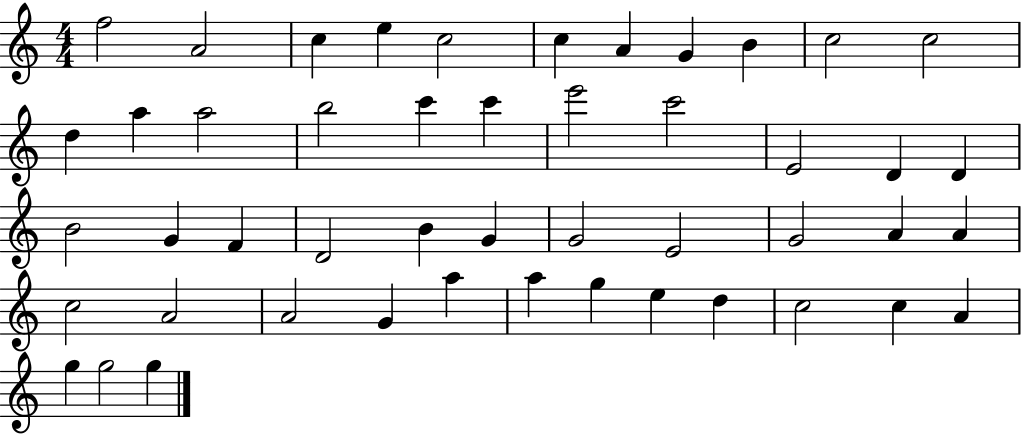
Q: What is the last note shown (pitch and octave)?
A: G5